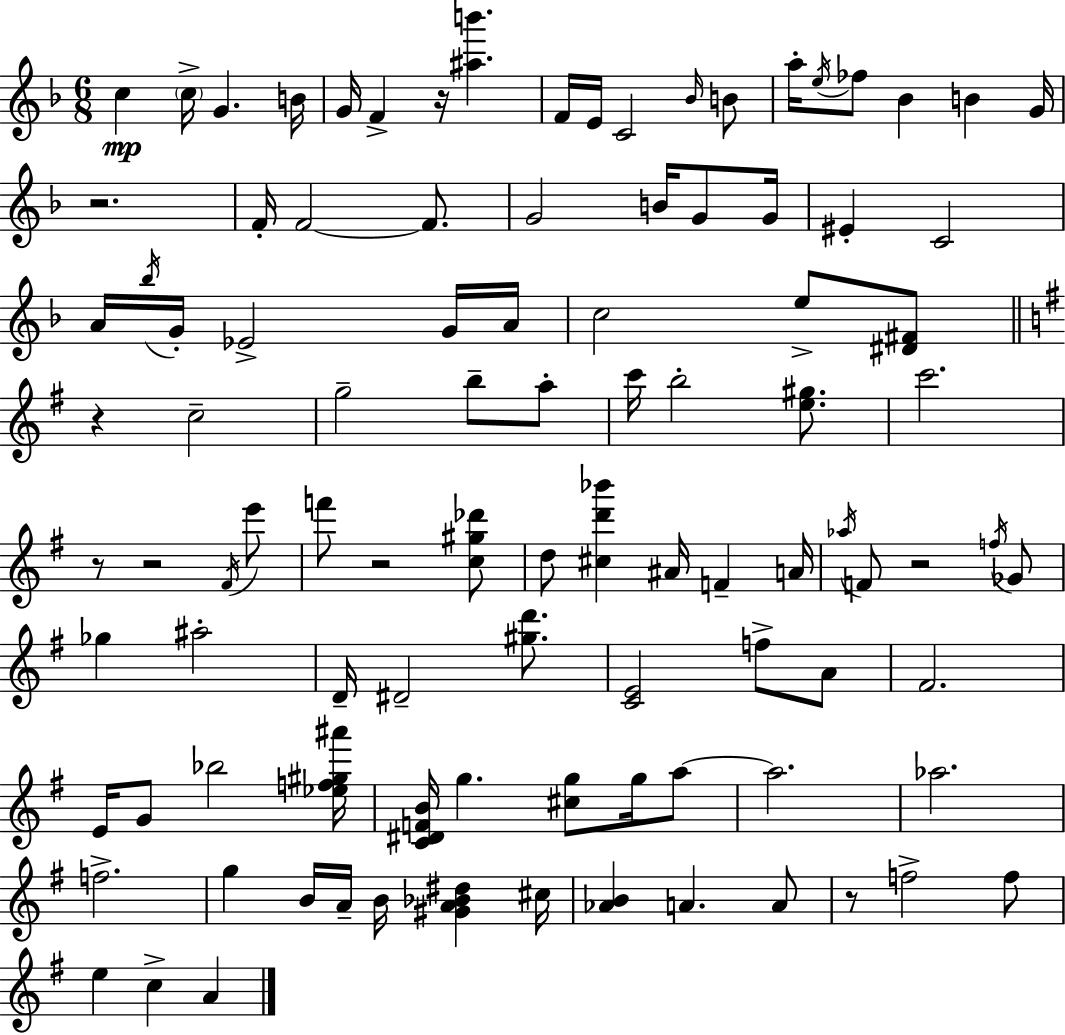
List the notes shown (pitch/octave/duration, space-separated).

C5/q C5/s G4/q. B4/s G4/s F4/q R/s [A#5,B6]/q. F4/s E4/s C4/h {Bb4/s} B4/e A5/s {E5/s} Fb5/e Bb4/q B4/q G4/s R/h. F4/s F4/h F4/e. G4/h B4/s G4/e G4/s E#4/q C4/h A4/s {Bb5/s} G4/s Eb4/h G4/s A4/s C5/h E5/e [D#4,F#4]/e R/q C5/h G5/h B5/e A5/e C6/s B5/h [E5,G#5]/e. C6/h. R/e R/h {F#4/s} E6/e F6/e R/h [C5,G#5,Db6]/e D5/e [C#5,D6,Bb6]/q A#4/s F4/q A4/s {Ab5/s} F4/e R/h {F5/s} Gb4/e Gb5/q A#5/h D4/s D#4/h [G#5,D6]/e. [C4,E4]/h F5/e A4/e F#4/h. E4/s G4/e Bb5/h [Eb5,F5,G#5,A#6]/s [C4,D#4,F4,B4]/s G5/q. [C#5,G5]/e G5/s A5/e A5/h. Ab5/h. F5/h. G5/q B4/s A4/s B4/s [G#4,A4,Bb4,D#5]/q C#5/s [Ab4,B4]/q A4/q. A4/e R/e F5/h F5/e E5/q C5/q A4/q